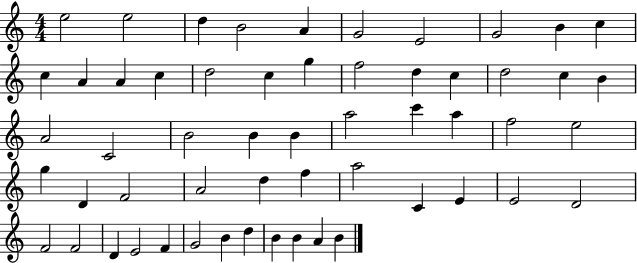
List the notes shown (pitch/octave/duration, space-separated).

E5/h E5/h D5/q B4/h A4/q G4/h E4/h G4/h B4/q C5/q C5/q A4/q A4/q C5/q D5/h C5/q G5/q F5/h D5/q C5/q D5/h C5/q B4/q A4/h C4/h B4/h B4/q B4/q A5/h C6/q A5/q F5/h E5/h G5/q D4/q F4/h A4/h D5/q F5/q A5/h C4/q E4/q E4/h D4/h F4/h F4/h D4/q E4/h F4/q G4/h B4/q D5/q B4/q B4/q A4/q B4/q